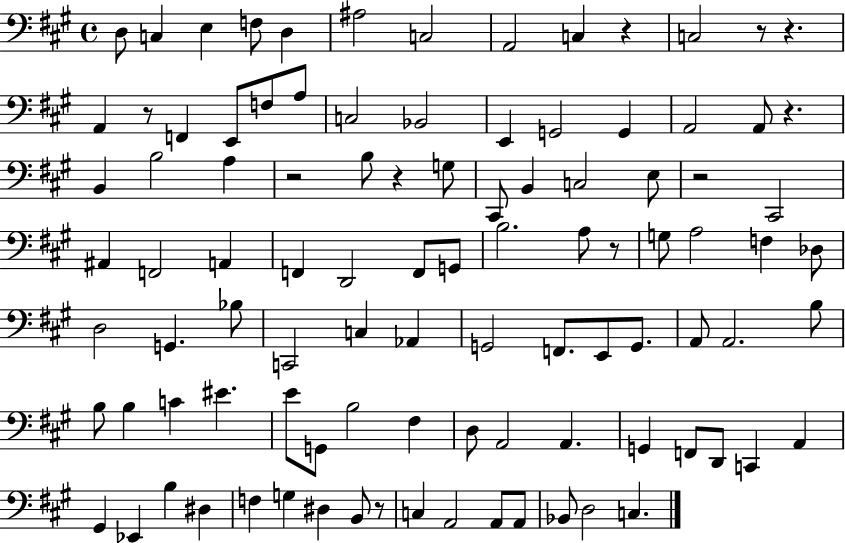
{
  \clef bass
  \time 4/4
  \defaultTimeSignature
  \key a \major
  d8 c4 e4 f8 d4 | ais2 c2 | a,2 c4 r4 | c2 r8 r4. | \break a,4 r8 f,4 e,8 f8 a8 | c2 bes,2 | e,4 g,2 g,4 | a,2 a,8 r4. | \break b,4 b2 a4 | r2 b8 r4 g8 | cis,8 b,4 c2 e8 | r2 cis,2 | \break ais,4 f,2 a,4 | f,4 d,2 f,8 g,8 | b2. a8 r8 | g8 a2 f4 des8 | \break d2 g,4. bes8 | c,2 c4 aes,4 | g,2 f,8. e,8 g,8. | a,8 a,2. b8 | \break b8 b4 c'4 eis'4. | e'8 g,8 b2 fis4 | d8 a,2 a,4. | g,4 f,8 d,8 c,4 a,4 | \break gis,4 ees,4 b4 dis4 | f4 g4 dis4 b,8 r8 | c4 a,2 a,8 a,8 | bes,8 d2 c4. | \break \bar "|."
}